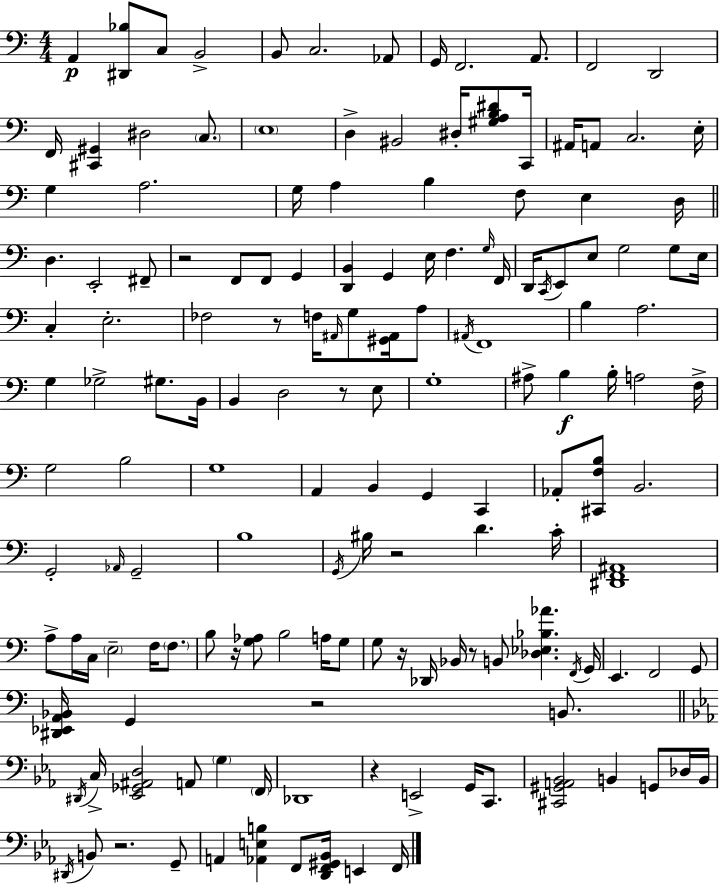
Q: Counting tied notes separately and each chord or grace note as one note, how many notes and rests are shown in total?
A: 155